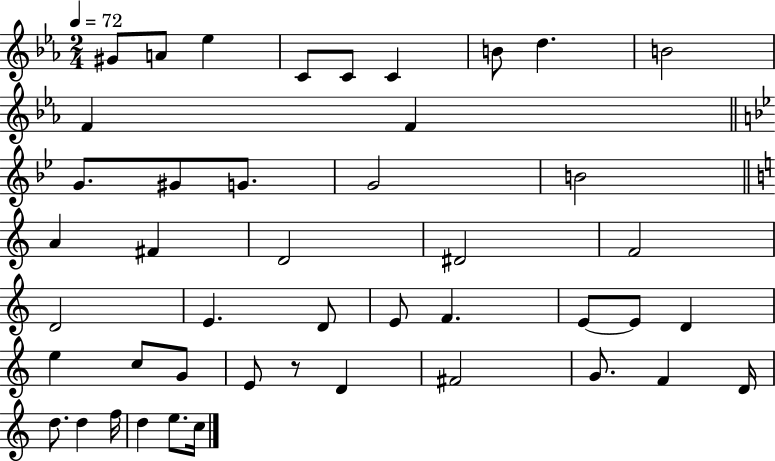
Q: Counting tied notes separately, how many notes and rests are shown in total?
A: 45